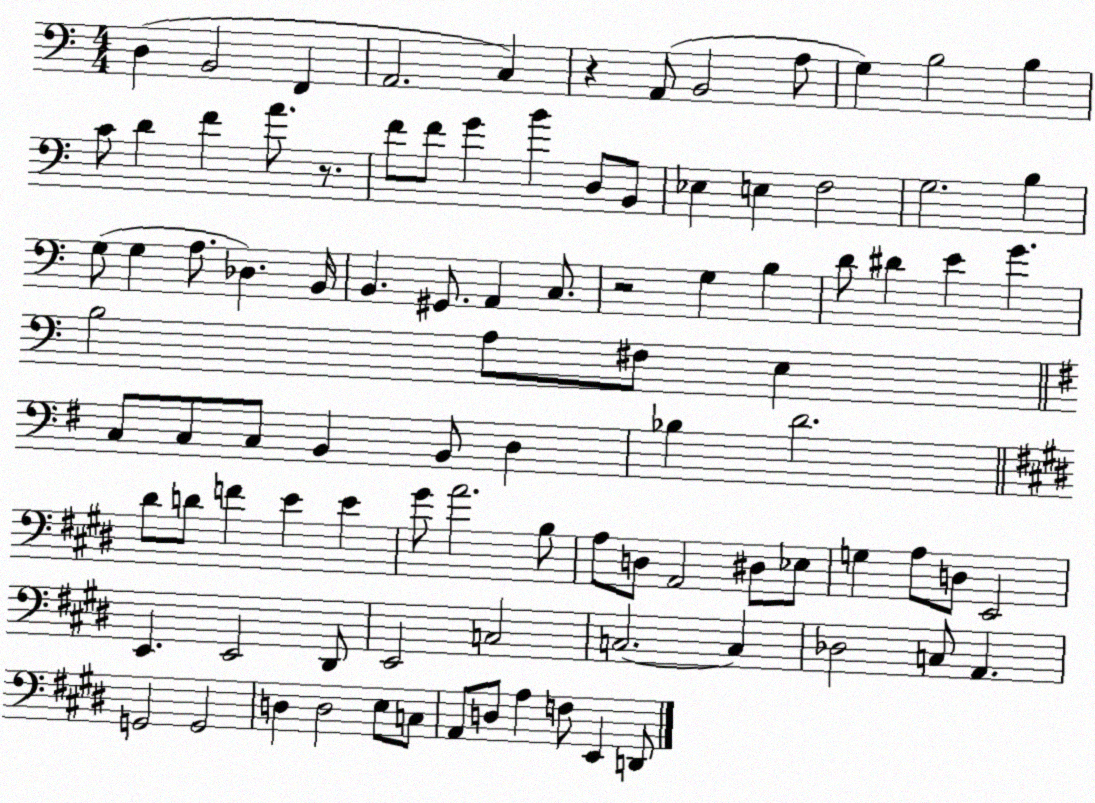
X:1
T:
M:4/4
L:1/8
K:C clef=bass
(D,2 B,,4 F,,2 | A,,6 C,2) | z2 (A,, B,,4 A, | G,2) B,4 B,2 |
C D2 F2 A3/2 z3/2 | F F G2 B2 D, B,, | _E,2 =E,2 F,4 | G,6 B,2 |
(G, G,2 A,3/2 _D,3) B,,/2 | B,,3 ^G,,3/2 A,,2 C,3/2 | z4 G,2 B,2 | D ^D2 E2 G3 |
B,4 A, ^F, E,2 ||
K:G clef=bass
C, C, C, B,,2 B,, D,2 | _B,2 D6 ||
K:E clef=bass
D =D =F2 E2 E2 | G A6 B, | A, =D, A,,4 ^D, _E, | =G,2 A, =D, E,,4 |
E,,3 E,,4 D,, | E,,4 =C,4 | =C,6- =C,2 | _D,4 =C, A,,3 |
=G,,4 =G,,4 | =D,2 =D,4 E, =C, | A,, =D, A,2 =F, E,,2 =D,, |]